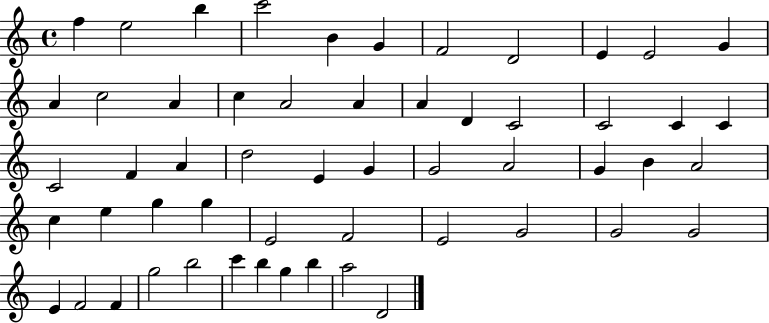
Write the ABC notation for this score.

X:1
T:
M:C
L:1/8
K:C
f2 e4 b2 | c'4 B2 G2 | F4 D4 | E2 E4 G2 |
A2 c4 A2 | c2 A4 A2 | A2 D2 C4 | C4 C2 C2 |
C4 F2 A2 | d4 E2 G2 | G4 A4 | G2 B2 A4 |
c2 e2 g2 g2 | E4 F4 | E4 G4 | G4 G4 |
E2 F4 F2 | g4 b4 | c'2 b2 g2 b2 | a4 D4 |]